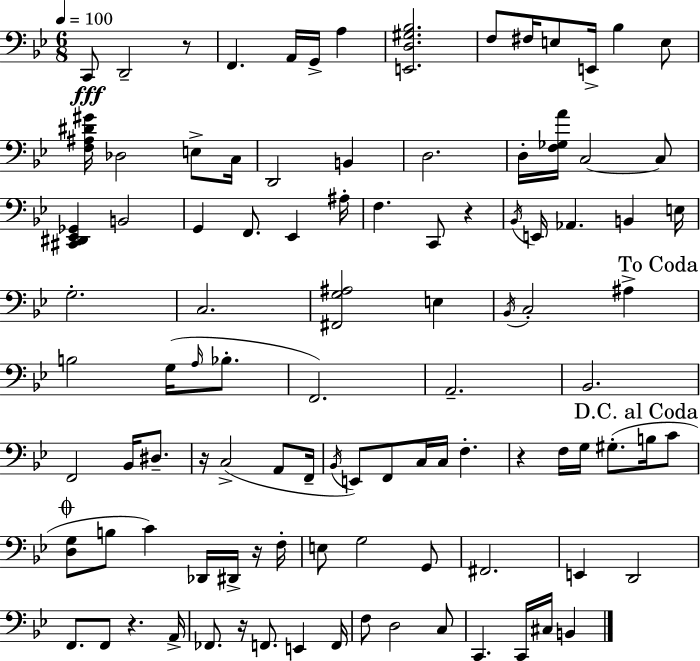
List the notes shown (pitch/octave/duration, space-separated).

C2/e D2/h R/e F2/q. A2/s G2/s A3/q [E2,D3,G#3,Bb3]/h. F3/e F#3/s E3/e E2/s Bb3/q E3/e [F3,A#3,D#4,G#4]/s Db3/h E3/e C3/s D2/h B2/q D3/h. D3/s [F3,Gb3,A4]/s C3/h C3/e [C#2,D#2,Eb2,Gb2]/q B2/h G2/q F2/e. Eb2/q A#3/s F3/q. C2/e R/q {Bb2/s} E2/s Ab2/q. B2/q E3/s G3/h. C3/h. [F#2,G3,A#3]/h E3/q {Bb2/s} C3/h A#3/q B3/h G3/s {A3/s} Bb3/e. F2/h. A2/h. Bb2/h. F2/h Bb2/s D#3/e. R/s C3/h A2/e F2/s {Bb2/s} E2/e F2/e C3/s C3/s F3/q. R/q F3/s G3/s G#3/e. B3/s C4/e [D3,G3]/e B3/e C4/q Db2/s D#2/s R/s F3/s E3/e G3/h G2/e F#2/h. E2/q D2/h F2/e. F2/e R/q. A2/s Fb2/e. R/s F2/e. E2/q F2/s F3/e D3/h C3/e C2/q. C2/s C#3/s B2/q